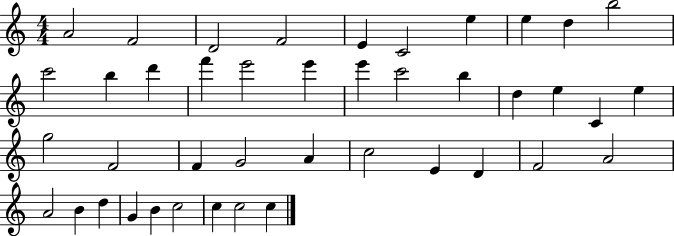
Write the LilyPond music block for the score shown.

{
  \clef treble
  \numericTimeSignature
  \time 4/4
  \key c \major
  a'2 f'2 | d'2 f'2 | e'4 c'2 e''4 | e''4 d''4 b''2 | \break c'''2 b''4 d'''4 | f'''4 e'''2 e'''4 | e'''4 c'''2 b''4 | d''4 e''4 c'4 e''4 | \break g''2 f'2 | f'4 g'2 a'4 | c''2 e'4 d'4 | f'2 a'2 | \break a'2 b'4 d''4 | g'4 b'4 c''2 | c''4 c''2 c''4 | \bar "|."
}